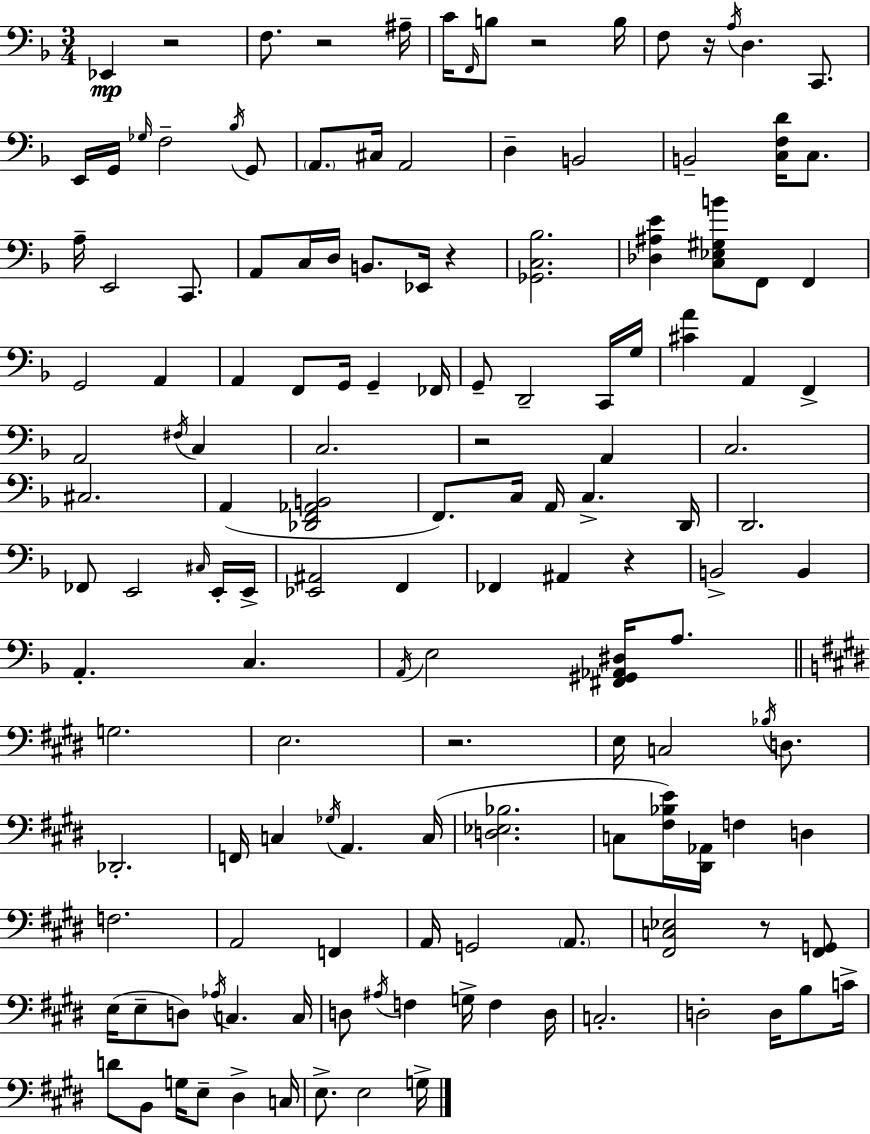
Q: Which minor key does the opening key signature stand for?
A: D minor